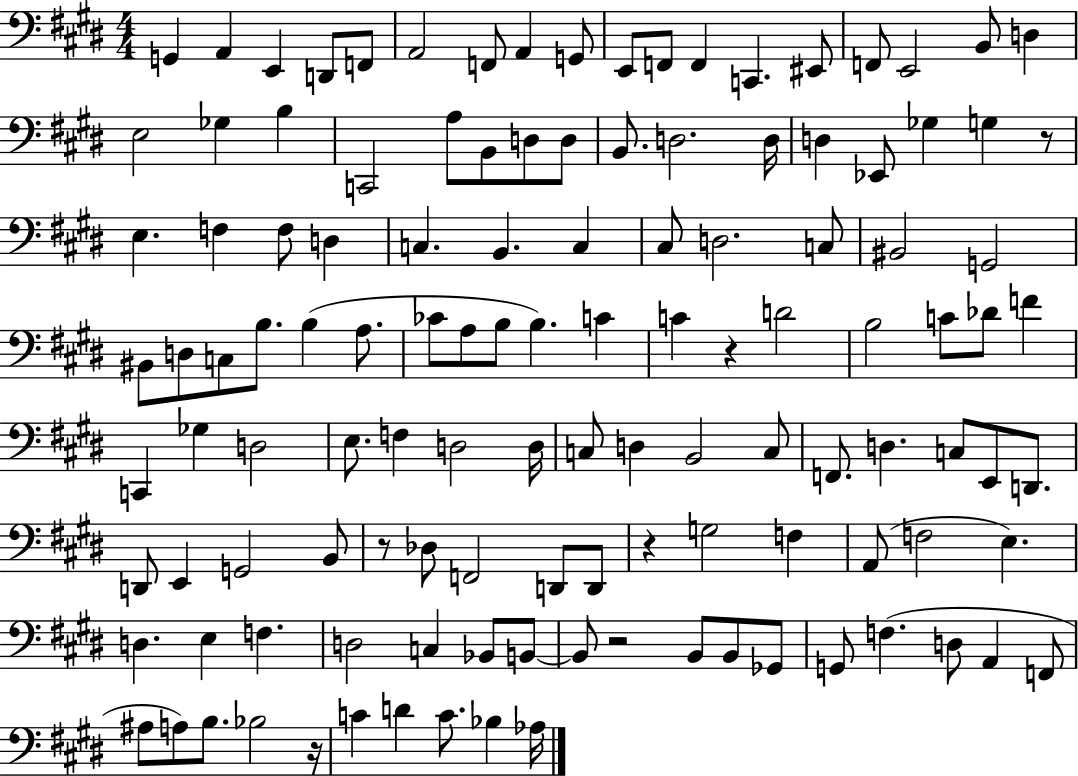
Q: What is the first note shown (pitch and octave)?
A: G2